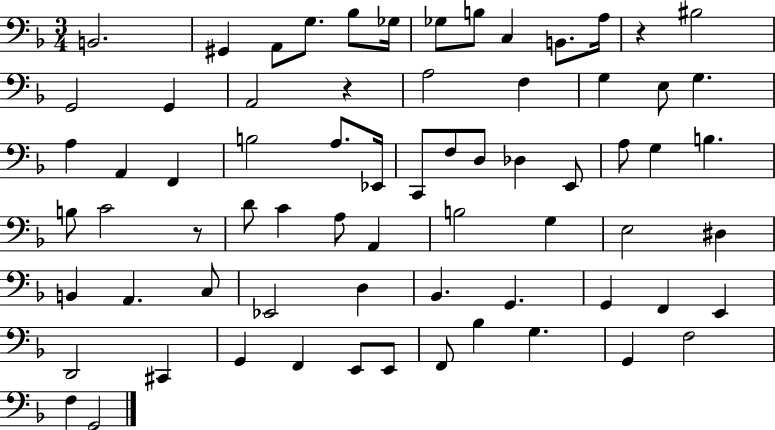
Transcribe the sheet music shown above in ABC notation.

X:1
T:
M:3/4
L:1/8
K:F clef=bass
=B,,6 | ^G,,2 A,, =G,3/2 B, _G,/2 | _G, =B, C,2 =B,,3/2 A,/2 | z2 ^B,4 |
G,,4 G,,2 | A,,4 z2 | A,4 F,2 | G,2 E, G,3 |
A,2 A,,2 F,,2 | =B,4 A,3/2 _E,,/2 | C,, F, D, _D,2 E,, | A, G,2 =B,3 |
=B, C4 z | D C2 A, A,,2 | =B,4 G,2 | E,4 ^D,2 |
=B,,2 A,,3 C, | _E,,4 D,2 | B,,3 G,,3 | G,,2 F,,2 E,,2 |
D,,4 ^C,,2 | G,,2 F,,2 E,, E,, | F,, B,2 G,3 | G,,2 F,4 |
F,2 G,,4 |]